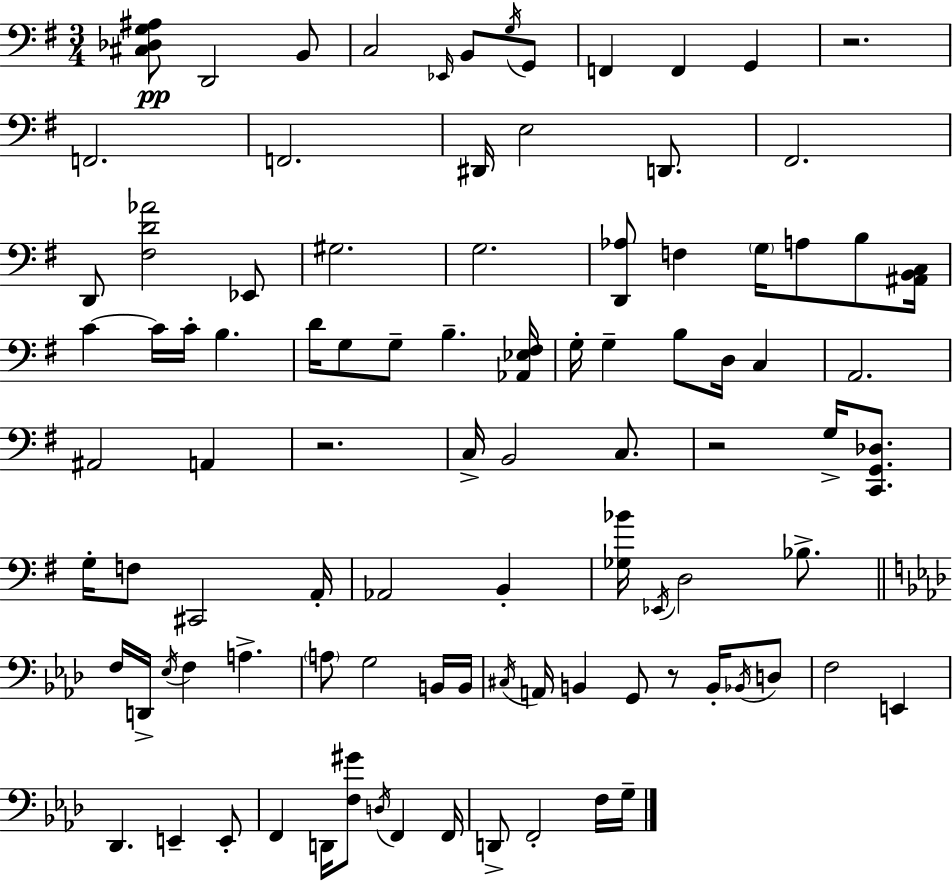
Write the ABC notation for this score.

X:1
T:
M:3/4
L:1/8
K:Em clef=bass
!pp![^C,_D,G,^A,] =D,,4 B,, | C,4 {_E,,/2} B,, {/G,/2} G,, | =F,,2 =F,,2 G,,2 | z6 |
=F,,6 | =F,,6 | ^D,,/2 E,4 =D,,3/2 | F,,6 |
D,, [F,D_A]4 _E,, | ^G,6 | G,6 | [D,,_A,] =F,2 G,/2 =A, B, [^A,,B,,C,]/2 |
C2- C/2 .C/2 B,3 | D/2 G, !tenuto!G, !tenuto!B,3 [_A,,_E,F,]/2 | .G,/2 !tenuto!G,2 B, D,/2 C,2 | A,,6 |
^A,,4 =A,,2 | z6 | !accent!C,/2 B,,4 C,3/2 | z4 !accent!G,/2 [C,,G,,_D,]3/2 |
.G,/2 =F, ^C,,4 .A,,/2 | _A,,4 .B,,2 | [_G,_B]/2 {/_E,,/2} D,4 !accent!_B,3/2 ||
K:Ab clef=bass
F,/2 !accent!=D,,/2 {/E,/2} F,2 !accent!=A,3 | =A, G,4 =B,,/2 =B,,/2 | {/^C,/2} =A,,/2 =B,,2 G,, z .=B,,/2 {/_B,,/2} =D, | F,4 =E,,2 |
D,,3 !tenuto!=E,,2 .=E,, | F,,2 =D,,/2 [F,^G] {/=D,/2} F,,2 F,,/2 | !accent!=D,, .F,,4 F,/2 !tenuto!G,/2 |]